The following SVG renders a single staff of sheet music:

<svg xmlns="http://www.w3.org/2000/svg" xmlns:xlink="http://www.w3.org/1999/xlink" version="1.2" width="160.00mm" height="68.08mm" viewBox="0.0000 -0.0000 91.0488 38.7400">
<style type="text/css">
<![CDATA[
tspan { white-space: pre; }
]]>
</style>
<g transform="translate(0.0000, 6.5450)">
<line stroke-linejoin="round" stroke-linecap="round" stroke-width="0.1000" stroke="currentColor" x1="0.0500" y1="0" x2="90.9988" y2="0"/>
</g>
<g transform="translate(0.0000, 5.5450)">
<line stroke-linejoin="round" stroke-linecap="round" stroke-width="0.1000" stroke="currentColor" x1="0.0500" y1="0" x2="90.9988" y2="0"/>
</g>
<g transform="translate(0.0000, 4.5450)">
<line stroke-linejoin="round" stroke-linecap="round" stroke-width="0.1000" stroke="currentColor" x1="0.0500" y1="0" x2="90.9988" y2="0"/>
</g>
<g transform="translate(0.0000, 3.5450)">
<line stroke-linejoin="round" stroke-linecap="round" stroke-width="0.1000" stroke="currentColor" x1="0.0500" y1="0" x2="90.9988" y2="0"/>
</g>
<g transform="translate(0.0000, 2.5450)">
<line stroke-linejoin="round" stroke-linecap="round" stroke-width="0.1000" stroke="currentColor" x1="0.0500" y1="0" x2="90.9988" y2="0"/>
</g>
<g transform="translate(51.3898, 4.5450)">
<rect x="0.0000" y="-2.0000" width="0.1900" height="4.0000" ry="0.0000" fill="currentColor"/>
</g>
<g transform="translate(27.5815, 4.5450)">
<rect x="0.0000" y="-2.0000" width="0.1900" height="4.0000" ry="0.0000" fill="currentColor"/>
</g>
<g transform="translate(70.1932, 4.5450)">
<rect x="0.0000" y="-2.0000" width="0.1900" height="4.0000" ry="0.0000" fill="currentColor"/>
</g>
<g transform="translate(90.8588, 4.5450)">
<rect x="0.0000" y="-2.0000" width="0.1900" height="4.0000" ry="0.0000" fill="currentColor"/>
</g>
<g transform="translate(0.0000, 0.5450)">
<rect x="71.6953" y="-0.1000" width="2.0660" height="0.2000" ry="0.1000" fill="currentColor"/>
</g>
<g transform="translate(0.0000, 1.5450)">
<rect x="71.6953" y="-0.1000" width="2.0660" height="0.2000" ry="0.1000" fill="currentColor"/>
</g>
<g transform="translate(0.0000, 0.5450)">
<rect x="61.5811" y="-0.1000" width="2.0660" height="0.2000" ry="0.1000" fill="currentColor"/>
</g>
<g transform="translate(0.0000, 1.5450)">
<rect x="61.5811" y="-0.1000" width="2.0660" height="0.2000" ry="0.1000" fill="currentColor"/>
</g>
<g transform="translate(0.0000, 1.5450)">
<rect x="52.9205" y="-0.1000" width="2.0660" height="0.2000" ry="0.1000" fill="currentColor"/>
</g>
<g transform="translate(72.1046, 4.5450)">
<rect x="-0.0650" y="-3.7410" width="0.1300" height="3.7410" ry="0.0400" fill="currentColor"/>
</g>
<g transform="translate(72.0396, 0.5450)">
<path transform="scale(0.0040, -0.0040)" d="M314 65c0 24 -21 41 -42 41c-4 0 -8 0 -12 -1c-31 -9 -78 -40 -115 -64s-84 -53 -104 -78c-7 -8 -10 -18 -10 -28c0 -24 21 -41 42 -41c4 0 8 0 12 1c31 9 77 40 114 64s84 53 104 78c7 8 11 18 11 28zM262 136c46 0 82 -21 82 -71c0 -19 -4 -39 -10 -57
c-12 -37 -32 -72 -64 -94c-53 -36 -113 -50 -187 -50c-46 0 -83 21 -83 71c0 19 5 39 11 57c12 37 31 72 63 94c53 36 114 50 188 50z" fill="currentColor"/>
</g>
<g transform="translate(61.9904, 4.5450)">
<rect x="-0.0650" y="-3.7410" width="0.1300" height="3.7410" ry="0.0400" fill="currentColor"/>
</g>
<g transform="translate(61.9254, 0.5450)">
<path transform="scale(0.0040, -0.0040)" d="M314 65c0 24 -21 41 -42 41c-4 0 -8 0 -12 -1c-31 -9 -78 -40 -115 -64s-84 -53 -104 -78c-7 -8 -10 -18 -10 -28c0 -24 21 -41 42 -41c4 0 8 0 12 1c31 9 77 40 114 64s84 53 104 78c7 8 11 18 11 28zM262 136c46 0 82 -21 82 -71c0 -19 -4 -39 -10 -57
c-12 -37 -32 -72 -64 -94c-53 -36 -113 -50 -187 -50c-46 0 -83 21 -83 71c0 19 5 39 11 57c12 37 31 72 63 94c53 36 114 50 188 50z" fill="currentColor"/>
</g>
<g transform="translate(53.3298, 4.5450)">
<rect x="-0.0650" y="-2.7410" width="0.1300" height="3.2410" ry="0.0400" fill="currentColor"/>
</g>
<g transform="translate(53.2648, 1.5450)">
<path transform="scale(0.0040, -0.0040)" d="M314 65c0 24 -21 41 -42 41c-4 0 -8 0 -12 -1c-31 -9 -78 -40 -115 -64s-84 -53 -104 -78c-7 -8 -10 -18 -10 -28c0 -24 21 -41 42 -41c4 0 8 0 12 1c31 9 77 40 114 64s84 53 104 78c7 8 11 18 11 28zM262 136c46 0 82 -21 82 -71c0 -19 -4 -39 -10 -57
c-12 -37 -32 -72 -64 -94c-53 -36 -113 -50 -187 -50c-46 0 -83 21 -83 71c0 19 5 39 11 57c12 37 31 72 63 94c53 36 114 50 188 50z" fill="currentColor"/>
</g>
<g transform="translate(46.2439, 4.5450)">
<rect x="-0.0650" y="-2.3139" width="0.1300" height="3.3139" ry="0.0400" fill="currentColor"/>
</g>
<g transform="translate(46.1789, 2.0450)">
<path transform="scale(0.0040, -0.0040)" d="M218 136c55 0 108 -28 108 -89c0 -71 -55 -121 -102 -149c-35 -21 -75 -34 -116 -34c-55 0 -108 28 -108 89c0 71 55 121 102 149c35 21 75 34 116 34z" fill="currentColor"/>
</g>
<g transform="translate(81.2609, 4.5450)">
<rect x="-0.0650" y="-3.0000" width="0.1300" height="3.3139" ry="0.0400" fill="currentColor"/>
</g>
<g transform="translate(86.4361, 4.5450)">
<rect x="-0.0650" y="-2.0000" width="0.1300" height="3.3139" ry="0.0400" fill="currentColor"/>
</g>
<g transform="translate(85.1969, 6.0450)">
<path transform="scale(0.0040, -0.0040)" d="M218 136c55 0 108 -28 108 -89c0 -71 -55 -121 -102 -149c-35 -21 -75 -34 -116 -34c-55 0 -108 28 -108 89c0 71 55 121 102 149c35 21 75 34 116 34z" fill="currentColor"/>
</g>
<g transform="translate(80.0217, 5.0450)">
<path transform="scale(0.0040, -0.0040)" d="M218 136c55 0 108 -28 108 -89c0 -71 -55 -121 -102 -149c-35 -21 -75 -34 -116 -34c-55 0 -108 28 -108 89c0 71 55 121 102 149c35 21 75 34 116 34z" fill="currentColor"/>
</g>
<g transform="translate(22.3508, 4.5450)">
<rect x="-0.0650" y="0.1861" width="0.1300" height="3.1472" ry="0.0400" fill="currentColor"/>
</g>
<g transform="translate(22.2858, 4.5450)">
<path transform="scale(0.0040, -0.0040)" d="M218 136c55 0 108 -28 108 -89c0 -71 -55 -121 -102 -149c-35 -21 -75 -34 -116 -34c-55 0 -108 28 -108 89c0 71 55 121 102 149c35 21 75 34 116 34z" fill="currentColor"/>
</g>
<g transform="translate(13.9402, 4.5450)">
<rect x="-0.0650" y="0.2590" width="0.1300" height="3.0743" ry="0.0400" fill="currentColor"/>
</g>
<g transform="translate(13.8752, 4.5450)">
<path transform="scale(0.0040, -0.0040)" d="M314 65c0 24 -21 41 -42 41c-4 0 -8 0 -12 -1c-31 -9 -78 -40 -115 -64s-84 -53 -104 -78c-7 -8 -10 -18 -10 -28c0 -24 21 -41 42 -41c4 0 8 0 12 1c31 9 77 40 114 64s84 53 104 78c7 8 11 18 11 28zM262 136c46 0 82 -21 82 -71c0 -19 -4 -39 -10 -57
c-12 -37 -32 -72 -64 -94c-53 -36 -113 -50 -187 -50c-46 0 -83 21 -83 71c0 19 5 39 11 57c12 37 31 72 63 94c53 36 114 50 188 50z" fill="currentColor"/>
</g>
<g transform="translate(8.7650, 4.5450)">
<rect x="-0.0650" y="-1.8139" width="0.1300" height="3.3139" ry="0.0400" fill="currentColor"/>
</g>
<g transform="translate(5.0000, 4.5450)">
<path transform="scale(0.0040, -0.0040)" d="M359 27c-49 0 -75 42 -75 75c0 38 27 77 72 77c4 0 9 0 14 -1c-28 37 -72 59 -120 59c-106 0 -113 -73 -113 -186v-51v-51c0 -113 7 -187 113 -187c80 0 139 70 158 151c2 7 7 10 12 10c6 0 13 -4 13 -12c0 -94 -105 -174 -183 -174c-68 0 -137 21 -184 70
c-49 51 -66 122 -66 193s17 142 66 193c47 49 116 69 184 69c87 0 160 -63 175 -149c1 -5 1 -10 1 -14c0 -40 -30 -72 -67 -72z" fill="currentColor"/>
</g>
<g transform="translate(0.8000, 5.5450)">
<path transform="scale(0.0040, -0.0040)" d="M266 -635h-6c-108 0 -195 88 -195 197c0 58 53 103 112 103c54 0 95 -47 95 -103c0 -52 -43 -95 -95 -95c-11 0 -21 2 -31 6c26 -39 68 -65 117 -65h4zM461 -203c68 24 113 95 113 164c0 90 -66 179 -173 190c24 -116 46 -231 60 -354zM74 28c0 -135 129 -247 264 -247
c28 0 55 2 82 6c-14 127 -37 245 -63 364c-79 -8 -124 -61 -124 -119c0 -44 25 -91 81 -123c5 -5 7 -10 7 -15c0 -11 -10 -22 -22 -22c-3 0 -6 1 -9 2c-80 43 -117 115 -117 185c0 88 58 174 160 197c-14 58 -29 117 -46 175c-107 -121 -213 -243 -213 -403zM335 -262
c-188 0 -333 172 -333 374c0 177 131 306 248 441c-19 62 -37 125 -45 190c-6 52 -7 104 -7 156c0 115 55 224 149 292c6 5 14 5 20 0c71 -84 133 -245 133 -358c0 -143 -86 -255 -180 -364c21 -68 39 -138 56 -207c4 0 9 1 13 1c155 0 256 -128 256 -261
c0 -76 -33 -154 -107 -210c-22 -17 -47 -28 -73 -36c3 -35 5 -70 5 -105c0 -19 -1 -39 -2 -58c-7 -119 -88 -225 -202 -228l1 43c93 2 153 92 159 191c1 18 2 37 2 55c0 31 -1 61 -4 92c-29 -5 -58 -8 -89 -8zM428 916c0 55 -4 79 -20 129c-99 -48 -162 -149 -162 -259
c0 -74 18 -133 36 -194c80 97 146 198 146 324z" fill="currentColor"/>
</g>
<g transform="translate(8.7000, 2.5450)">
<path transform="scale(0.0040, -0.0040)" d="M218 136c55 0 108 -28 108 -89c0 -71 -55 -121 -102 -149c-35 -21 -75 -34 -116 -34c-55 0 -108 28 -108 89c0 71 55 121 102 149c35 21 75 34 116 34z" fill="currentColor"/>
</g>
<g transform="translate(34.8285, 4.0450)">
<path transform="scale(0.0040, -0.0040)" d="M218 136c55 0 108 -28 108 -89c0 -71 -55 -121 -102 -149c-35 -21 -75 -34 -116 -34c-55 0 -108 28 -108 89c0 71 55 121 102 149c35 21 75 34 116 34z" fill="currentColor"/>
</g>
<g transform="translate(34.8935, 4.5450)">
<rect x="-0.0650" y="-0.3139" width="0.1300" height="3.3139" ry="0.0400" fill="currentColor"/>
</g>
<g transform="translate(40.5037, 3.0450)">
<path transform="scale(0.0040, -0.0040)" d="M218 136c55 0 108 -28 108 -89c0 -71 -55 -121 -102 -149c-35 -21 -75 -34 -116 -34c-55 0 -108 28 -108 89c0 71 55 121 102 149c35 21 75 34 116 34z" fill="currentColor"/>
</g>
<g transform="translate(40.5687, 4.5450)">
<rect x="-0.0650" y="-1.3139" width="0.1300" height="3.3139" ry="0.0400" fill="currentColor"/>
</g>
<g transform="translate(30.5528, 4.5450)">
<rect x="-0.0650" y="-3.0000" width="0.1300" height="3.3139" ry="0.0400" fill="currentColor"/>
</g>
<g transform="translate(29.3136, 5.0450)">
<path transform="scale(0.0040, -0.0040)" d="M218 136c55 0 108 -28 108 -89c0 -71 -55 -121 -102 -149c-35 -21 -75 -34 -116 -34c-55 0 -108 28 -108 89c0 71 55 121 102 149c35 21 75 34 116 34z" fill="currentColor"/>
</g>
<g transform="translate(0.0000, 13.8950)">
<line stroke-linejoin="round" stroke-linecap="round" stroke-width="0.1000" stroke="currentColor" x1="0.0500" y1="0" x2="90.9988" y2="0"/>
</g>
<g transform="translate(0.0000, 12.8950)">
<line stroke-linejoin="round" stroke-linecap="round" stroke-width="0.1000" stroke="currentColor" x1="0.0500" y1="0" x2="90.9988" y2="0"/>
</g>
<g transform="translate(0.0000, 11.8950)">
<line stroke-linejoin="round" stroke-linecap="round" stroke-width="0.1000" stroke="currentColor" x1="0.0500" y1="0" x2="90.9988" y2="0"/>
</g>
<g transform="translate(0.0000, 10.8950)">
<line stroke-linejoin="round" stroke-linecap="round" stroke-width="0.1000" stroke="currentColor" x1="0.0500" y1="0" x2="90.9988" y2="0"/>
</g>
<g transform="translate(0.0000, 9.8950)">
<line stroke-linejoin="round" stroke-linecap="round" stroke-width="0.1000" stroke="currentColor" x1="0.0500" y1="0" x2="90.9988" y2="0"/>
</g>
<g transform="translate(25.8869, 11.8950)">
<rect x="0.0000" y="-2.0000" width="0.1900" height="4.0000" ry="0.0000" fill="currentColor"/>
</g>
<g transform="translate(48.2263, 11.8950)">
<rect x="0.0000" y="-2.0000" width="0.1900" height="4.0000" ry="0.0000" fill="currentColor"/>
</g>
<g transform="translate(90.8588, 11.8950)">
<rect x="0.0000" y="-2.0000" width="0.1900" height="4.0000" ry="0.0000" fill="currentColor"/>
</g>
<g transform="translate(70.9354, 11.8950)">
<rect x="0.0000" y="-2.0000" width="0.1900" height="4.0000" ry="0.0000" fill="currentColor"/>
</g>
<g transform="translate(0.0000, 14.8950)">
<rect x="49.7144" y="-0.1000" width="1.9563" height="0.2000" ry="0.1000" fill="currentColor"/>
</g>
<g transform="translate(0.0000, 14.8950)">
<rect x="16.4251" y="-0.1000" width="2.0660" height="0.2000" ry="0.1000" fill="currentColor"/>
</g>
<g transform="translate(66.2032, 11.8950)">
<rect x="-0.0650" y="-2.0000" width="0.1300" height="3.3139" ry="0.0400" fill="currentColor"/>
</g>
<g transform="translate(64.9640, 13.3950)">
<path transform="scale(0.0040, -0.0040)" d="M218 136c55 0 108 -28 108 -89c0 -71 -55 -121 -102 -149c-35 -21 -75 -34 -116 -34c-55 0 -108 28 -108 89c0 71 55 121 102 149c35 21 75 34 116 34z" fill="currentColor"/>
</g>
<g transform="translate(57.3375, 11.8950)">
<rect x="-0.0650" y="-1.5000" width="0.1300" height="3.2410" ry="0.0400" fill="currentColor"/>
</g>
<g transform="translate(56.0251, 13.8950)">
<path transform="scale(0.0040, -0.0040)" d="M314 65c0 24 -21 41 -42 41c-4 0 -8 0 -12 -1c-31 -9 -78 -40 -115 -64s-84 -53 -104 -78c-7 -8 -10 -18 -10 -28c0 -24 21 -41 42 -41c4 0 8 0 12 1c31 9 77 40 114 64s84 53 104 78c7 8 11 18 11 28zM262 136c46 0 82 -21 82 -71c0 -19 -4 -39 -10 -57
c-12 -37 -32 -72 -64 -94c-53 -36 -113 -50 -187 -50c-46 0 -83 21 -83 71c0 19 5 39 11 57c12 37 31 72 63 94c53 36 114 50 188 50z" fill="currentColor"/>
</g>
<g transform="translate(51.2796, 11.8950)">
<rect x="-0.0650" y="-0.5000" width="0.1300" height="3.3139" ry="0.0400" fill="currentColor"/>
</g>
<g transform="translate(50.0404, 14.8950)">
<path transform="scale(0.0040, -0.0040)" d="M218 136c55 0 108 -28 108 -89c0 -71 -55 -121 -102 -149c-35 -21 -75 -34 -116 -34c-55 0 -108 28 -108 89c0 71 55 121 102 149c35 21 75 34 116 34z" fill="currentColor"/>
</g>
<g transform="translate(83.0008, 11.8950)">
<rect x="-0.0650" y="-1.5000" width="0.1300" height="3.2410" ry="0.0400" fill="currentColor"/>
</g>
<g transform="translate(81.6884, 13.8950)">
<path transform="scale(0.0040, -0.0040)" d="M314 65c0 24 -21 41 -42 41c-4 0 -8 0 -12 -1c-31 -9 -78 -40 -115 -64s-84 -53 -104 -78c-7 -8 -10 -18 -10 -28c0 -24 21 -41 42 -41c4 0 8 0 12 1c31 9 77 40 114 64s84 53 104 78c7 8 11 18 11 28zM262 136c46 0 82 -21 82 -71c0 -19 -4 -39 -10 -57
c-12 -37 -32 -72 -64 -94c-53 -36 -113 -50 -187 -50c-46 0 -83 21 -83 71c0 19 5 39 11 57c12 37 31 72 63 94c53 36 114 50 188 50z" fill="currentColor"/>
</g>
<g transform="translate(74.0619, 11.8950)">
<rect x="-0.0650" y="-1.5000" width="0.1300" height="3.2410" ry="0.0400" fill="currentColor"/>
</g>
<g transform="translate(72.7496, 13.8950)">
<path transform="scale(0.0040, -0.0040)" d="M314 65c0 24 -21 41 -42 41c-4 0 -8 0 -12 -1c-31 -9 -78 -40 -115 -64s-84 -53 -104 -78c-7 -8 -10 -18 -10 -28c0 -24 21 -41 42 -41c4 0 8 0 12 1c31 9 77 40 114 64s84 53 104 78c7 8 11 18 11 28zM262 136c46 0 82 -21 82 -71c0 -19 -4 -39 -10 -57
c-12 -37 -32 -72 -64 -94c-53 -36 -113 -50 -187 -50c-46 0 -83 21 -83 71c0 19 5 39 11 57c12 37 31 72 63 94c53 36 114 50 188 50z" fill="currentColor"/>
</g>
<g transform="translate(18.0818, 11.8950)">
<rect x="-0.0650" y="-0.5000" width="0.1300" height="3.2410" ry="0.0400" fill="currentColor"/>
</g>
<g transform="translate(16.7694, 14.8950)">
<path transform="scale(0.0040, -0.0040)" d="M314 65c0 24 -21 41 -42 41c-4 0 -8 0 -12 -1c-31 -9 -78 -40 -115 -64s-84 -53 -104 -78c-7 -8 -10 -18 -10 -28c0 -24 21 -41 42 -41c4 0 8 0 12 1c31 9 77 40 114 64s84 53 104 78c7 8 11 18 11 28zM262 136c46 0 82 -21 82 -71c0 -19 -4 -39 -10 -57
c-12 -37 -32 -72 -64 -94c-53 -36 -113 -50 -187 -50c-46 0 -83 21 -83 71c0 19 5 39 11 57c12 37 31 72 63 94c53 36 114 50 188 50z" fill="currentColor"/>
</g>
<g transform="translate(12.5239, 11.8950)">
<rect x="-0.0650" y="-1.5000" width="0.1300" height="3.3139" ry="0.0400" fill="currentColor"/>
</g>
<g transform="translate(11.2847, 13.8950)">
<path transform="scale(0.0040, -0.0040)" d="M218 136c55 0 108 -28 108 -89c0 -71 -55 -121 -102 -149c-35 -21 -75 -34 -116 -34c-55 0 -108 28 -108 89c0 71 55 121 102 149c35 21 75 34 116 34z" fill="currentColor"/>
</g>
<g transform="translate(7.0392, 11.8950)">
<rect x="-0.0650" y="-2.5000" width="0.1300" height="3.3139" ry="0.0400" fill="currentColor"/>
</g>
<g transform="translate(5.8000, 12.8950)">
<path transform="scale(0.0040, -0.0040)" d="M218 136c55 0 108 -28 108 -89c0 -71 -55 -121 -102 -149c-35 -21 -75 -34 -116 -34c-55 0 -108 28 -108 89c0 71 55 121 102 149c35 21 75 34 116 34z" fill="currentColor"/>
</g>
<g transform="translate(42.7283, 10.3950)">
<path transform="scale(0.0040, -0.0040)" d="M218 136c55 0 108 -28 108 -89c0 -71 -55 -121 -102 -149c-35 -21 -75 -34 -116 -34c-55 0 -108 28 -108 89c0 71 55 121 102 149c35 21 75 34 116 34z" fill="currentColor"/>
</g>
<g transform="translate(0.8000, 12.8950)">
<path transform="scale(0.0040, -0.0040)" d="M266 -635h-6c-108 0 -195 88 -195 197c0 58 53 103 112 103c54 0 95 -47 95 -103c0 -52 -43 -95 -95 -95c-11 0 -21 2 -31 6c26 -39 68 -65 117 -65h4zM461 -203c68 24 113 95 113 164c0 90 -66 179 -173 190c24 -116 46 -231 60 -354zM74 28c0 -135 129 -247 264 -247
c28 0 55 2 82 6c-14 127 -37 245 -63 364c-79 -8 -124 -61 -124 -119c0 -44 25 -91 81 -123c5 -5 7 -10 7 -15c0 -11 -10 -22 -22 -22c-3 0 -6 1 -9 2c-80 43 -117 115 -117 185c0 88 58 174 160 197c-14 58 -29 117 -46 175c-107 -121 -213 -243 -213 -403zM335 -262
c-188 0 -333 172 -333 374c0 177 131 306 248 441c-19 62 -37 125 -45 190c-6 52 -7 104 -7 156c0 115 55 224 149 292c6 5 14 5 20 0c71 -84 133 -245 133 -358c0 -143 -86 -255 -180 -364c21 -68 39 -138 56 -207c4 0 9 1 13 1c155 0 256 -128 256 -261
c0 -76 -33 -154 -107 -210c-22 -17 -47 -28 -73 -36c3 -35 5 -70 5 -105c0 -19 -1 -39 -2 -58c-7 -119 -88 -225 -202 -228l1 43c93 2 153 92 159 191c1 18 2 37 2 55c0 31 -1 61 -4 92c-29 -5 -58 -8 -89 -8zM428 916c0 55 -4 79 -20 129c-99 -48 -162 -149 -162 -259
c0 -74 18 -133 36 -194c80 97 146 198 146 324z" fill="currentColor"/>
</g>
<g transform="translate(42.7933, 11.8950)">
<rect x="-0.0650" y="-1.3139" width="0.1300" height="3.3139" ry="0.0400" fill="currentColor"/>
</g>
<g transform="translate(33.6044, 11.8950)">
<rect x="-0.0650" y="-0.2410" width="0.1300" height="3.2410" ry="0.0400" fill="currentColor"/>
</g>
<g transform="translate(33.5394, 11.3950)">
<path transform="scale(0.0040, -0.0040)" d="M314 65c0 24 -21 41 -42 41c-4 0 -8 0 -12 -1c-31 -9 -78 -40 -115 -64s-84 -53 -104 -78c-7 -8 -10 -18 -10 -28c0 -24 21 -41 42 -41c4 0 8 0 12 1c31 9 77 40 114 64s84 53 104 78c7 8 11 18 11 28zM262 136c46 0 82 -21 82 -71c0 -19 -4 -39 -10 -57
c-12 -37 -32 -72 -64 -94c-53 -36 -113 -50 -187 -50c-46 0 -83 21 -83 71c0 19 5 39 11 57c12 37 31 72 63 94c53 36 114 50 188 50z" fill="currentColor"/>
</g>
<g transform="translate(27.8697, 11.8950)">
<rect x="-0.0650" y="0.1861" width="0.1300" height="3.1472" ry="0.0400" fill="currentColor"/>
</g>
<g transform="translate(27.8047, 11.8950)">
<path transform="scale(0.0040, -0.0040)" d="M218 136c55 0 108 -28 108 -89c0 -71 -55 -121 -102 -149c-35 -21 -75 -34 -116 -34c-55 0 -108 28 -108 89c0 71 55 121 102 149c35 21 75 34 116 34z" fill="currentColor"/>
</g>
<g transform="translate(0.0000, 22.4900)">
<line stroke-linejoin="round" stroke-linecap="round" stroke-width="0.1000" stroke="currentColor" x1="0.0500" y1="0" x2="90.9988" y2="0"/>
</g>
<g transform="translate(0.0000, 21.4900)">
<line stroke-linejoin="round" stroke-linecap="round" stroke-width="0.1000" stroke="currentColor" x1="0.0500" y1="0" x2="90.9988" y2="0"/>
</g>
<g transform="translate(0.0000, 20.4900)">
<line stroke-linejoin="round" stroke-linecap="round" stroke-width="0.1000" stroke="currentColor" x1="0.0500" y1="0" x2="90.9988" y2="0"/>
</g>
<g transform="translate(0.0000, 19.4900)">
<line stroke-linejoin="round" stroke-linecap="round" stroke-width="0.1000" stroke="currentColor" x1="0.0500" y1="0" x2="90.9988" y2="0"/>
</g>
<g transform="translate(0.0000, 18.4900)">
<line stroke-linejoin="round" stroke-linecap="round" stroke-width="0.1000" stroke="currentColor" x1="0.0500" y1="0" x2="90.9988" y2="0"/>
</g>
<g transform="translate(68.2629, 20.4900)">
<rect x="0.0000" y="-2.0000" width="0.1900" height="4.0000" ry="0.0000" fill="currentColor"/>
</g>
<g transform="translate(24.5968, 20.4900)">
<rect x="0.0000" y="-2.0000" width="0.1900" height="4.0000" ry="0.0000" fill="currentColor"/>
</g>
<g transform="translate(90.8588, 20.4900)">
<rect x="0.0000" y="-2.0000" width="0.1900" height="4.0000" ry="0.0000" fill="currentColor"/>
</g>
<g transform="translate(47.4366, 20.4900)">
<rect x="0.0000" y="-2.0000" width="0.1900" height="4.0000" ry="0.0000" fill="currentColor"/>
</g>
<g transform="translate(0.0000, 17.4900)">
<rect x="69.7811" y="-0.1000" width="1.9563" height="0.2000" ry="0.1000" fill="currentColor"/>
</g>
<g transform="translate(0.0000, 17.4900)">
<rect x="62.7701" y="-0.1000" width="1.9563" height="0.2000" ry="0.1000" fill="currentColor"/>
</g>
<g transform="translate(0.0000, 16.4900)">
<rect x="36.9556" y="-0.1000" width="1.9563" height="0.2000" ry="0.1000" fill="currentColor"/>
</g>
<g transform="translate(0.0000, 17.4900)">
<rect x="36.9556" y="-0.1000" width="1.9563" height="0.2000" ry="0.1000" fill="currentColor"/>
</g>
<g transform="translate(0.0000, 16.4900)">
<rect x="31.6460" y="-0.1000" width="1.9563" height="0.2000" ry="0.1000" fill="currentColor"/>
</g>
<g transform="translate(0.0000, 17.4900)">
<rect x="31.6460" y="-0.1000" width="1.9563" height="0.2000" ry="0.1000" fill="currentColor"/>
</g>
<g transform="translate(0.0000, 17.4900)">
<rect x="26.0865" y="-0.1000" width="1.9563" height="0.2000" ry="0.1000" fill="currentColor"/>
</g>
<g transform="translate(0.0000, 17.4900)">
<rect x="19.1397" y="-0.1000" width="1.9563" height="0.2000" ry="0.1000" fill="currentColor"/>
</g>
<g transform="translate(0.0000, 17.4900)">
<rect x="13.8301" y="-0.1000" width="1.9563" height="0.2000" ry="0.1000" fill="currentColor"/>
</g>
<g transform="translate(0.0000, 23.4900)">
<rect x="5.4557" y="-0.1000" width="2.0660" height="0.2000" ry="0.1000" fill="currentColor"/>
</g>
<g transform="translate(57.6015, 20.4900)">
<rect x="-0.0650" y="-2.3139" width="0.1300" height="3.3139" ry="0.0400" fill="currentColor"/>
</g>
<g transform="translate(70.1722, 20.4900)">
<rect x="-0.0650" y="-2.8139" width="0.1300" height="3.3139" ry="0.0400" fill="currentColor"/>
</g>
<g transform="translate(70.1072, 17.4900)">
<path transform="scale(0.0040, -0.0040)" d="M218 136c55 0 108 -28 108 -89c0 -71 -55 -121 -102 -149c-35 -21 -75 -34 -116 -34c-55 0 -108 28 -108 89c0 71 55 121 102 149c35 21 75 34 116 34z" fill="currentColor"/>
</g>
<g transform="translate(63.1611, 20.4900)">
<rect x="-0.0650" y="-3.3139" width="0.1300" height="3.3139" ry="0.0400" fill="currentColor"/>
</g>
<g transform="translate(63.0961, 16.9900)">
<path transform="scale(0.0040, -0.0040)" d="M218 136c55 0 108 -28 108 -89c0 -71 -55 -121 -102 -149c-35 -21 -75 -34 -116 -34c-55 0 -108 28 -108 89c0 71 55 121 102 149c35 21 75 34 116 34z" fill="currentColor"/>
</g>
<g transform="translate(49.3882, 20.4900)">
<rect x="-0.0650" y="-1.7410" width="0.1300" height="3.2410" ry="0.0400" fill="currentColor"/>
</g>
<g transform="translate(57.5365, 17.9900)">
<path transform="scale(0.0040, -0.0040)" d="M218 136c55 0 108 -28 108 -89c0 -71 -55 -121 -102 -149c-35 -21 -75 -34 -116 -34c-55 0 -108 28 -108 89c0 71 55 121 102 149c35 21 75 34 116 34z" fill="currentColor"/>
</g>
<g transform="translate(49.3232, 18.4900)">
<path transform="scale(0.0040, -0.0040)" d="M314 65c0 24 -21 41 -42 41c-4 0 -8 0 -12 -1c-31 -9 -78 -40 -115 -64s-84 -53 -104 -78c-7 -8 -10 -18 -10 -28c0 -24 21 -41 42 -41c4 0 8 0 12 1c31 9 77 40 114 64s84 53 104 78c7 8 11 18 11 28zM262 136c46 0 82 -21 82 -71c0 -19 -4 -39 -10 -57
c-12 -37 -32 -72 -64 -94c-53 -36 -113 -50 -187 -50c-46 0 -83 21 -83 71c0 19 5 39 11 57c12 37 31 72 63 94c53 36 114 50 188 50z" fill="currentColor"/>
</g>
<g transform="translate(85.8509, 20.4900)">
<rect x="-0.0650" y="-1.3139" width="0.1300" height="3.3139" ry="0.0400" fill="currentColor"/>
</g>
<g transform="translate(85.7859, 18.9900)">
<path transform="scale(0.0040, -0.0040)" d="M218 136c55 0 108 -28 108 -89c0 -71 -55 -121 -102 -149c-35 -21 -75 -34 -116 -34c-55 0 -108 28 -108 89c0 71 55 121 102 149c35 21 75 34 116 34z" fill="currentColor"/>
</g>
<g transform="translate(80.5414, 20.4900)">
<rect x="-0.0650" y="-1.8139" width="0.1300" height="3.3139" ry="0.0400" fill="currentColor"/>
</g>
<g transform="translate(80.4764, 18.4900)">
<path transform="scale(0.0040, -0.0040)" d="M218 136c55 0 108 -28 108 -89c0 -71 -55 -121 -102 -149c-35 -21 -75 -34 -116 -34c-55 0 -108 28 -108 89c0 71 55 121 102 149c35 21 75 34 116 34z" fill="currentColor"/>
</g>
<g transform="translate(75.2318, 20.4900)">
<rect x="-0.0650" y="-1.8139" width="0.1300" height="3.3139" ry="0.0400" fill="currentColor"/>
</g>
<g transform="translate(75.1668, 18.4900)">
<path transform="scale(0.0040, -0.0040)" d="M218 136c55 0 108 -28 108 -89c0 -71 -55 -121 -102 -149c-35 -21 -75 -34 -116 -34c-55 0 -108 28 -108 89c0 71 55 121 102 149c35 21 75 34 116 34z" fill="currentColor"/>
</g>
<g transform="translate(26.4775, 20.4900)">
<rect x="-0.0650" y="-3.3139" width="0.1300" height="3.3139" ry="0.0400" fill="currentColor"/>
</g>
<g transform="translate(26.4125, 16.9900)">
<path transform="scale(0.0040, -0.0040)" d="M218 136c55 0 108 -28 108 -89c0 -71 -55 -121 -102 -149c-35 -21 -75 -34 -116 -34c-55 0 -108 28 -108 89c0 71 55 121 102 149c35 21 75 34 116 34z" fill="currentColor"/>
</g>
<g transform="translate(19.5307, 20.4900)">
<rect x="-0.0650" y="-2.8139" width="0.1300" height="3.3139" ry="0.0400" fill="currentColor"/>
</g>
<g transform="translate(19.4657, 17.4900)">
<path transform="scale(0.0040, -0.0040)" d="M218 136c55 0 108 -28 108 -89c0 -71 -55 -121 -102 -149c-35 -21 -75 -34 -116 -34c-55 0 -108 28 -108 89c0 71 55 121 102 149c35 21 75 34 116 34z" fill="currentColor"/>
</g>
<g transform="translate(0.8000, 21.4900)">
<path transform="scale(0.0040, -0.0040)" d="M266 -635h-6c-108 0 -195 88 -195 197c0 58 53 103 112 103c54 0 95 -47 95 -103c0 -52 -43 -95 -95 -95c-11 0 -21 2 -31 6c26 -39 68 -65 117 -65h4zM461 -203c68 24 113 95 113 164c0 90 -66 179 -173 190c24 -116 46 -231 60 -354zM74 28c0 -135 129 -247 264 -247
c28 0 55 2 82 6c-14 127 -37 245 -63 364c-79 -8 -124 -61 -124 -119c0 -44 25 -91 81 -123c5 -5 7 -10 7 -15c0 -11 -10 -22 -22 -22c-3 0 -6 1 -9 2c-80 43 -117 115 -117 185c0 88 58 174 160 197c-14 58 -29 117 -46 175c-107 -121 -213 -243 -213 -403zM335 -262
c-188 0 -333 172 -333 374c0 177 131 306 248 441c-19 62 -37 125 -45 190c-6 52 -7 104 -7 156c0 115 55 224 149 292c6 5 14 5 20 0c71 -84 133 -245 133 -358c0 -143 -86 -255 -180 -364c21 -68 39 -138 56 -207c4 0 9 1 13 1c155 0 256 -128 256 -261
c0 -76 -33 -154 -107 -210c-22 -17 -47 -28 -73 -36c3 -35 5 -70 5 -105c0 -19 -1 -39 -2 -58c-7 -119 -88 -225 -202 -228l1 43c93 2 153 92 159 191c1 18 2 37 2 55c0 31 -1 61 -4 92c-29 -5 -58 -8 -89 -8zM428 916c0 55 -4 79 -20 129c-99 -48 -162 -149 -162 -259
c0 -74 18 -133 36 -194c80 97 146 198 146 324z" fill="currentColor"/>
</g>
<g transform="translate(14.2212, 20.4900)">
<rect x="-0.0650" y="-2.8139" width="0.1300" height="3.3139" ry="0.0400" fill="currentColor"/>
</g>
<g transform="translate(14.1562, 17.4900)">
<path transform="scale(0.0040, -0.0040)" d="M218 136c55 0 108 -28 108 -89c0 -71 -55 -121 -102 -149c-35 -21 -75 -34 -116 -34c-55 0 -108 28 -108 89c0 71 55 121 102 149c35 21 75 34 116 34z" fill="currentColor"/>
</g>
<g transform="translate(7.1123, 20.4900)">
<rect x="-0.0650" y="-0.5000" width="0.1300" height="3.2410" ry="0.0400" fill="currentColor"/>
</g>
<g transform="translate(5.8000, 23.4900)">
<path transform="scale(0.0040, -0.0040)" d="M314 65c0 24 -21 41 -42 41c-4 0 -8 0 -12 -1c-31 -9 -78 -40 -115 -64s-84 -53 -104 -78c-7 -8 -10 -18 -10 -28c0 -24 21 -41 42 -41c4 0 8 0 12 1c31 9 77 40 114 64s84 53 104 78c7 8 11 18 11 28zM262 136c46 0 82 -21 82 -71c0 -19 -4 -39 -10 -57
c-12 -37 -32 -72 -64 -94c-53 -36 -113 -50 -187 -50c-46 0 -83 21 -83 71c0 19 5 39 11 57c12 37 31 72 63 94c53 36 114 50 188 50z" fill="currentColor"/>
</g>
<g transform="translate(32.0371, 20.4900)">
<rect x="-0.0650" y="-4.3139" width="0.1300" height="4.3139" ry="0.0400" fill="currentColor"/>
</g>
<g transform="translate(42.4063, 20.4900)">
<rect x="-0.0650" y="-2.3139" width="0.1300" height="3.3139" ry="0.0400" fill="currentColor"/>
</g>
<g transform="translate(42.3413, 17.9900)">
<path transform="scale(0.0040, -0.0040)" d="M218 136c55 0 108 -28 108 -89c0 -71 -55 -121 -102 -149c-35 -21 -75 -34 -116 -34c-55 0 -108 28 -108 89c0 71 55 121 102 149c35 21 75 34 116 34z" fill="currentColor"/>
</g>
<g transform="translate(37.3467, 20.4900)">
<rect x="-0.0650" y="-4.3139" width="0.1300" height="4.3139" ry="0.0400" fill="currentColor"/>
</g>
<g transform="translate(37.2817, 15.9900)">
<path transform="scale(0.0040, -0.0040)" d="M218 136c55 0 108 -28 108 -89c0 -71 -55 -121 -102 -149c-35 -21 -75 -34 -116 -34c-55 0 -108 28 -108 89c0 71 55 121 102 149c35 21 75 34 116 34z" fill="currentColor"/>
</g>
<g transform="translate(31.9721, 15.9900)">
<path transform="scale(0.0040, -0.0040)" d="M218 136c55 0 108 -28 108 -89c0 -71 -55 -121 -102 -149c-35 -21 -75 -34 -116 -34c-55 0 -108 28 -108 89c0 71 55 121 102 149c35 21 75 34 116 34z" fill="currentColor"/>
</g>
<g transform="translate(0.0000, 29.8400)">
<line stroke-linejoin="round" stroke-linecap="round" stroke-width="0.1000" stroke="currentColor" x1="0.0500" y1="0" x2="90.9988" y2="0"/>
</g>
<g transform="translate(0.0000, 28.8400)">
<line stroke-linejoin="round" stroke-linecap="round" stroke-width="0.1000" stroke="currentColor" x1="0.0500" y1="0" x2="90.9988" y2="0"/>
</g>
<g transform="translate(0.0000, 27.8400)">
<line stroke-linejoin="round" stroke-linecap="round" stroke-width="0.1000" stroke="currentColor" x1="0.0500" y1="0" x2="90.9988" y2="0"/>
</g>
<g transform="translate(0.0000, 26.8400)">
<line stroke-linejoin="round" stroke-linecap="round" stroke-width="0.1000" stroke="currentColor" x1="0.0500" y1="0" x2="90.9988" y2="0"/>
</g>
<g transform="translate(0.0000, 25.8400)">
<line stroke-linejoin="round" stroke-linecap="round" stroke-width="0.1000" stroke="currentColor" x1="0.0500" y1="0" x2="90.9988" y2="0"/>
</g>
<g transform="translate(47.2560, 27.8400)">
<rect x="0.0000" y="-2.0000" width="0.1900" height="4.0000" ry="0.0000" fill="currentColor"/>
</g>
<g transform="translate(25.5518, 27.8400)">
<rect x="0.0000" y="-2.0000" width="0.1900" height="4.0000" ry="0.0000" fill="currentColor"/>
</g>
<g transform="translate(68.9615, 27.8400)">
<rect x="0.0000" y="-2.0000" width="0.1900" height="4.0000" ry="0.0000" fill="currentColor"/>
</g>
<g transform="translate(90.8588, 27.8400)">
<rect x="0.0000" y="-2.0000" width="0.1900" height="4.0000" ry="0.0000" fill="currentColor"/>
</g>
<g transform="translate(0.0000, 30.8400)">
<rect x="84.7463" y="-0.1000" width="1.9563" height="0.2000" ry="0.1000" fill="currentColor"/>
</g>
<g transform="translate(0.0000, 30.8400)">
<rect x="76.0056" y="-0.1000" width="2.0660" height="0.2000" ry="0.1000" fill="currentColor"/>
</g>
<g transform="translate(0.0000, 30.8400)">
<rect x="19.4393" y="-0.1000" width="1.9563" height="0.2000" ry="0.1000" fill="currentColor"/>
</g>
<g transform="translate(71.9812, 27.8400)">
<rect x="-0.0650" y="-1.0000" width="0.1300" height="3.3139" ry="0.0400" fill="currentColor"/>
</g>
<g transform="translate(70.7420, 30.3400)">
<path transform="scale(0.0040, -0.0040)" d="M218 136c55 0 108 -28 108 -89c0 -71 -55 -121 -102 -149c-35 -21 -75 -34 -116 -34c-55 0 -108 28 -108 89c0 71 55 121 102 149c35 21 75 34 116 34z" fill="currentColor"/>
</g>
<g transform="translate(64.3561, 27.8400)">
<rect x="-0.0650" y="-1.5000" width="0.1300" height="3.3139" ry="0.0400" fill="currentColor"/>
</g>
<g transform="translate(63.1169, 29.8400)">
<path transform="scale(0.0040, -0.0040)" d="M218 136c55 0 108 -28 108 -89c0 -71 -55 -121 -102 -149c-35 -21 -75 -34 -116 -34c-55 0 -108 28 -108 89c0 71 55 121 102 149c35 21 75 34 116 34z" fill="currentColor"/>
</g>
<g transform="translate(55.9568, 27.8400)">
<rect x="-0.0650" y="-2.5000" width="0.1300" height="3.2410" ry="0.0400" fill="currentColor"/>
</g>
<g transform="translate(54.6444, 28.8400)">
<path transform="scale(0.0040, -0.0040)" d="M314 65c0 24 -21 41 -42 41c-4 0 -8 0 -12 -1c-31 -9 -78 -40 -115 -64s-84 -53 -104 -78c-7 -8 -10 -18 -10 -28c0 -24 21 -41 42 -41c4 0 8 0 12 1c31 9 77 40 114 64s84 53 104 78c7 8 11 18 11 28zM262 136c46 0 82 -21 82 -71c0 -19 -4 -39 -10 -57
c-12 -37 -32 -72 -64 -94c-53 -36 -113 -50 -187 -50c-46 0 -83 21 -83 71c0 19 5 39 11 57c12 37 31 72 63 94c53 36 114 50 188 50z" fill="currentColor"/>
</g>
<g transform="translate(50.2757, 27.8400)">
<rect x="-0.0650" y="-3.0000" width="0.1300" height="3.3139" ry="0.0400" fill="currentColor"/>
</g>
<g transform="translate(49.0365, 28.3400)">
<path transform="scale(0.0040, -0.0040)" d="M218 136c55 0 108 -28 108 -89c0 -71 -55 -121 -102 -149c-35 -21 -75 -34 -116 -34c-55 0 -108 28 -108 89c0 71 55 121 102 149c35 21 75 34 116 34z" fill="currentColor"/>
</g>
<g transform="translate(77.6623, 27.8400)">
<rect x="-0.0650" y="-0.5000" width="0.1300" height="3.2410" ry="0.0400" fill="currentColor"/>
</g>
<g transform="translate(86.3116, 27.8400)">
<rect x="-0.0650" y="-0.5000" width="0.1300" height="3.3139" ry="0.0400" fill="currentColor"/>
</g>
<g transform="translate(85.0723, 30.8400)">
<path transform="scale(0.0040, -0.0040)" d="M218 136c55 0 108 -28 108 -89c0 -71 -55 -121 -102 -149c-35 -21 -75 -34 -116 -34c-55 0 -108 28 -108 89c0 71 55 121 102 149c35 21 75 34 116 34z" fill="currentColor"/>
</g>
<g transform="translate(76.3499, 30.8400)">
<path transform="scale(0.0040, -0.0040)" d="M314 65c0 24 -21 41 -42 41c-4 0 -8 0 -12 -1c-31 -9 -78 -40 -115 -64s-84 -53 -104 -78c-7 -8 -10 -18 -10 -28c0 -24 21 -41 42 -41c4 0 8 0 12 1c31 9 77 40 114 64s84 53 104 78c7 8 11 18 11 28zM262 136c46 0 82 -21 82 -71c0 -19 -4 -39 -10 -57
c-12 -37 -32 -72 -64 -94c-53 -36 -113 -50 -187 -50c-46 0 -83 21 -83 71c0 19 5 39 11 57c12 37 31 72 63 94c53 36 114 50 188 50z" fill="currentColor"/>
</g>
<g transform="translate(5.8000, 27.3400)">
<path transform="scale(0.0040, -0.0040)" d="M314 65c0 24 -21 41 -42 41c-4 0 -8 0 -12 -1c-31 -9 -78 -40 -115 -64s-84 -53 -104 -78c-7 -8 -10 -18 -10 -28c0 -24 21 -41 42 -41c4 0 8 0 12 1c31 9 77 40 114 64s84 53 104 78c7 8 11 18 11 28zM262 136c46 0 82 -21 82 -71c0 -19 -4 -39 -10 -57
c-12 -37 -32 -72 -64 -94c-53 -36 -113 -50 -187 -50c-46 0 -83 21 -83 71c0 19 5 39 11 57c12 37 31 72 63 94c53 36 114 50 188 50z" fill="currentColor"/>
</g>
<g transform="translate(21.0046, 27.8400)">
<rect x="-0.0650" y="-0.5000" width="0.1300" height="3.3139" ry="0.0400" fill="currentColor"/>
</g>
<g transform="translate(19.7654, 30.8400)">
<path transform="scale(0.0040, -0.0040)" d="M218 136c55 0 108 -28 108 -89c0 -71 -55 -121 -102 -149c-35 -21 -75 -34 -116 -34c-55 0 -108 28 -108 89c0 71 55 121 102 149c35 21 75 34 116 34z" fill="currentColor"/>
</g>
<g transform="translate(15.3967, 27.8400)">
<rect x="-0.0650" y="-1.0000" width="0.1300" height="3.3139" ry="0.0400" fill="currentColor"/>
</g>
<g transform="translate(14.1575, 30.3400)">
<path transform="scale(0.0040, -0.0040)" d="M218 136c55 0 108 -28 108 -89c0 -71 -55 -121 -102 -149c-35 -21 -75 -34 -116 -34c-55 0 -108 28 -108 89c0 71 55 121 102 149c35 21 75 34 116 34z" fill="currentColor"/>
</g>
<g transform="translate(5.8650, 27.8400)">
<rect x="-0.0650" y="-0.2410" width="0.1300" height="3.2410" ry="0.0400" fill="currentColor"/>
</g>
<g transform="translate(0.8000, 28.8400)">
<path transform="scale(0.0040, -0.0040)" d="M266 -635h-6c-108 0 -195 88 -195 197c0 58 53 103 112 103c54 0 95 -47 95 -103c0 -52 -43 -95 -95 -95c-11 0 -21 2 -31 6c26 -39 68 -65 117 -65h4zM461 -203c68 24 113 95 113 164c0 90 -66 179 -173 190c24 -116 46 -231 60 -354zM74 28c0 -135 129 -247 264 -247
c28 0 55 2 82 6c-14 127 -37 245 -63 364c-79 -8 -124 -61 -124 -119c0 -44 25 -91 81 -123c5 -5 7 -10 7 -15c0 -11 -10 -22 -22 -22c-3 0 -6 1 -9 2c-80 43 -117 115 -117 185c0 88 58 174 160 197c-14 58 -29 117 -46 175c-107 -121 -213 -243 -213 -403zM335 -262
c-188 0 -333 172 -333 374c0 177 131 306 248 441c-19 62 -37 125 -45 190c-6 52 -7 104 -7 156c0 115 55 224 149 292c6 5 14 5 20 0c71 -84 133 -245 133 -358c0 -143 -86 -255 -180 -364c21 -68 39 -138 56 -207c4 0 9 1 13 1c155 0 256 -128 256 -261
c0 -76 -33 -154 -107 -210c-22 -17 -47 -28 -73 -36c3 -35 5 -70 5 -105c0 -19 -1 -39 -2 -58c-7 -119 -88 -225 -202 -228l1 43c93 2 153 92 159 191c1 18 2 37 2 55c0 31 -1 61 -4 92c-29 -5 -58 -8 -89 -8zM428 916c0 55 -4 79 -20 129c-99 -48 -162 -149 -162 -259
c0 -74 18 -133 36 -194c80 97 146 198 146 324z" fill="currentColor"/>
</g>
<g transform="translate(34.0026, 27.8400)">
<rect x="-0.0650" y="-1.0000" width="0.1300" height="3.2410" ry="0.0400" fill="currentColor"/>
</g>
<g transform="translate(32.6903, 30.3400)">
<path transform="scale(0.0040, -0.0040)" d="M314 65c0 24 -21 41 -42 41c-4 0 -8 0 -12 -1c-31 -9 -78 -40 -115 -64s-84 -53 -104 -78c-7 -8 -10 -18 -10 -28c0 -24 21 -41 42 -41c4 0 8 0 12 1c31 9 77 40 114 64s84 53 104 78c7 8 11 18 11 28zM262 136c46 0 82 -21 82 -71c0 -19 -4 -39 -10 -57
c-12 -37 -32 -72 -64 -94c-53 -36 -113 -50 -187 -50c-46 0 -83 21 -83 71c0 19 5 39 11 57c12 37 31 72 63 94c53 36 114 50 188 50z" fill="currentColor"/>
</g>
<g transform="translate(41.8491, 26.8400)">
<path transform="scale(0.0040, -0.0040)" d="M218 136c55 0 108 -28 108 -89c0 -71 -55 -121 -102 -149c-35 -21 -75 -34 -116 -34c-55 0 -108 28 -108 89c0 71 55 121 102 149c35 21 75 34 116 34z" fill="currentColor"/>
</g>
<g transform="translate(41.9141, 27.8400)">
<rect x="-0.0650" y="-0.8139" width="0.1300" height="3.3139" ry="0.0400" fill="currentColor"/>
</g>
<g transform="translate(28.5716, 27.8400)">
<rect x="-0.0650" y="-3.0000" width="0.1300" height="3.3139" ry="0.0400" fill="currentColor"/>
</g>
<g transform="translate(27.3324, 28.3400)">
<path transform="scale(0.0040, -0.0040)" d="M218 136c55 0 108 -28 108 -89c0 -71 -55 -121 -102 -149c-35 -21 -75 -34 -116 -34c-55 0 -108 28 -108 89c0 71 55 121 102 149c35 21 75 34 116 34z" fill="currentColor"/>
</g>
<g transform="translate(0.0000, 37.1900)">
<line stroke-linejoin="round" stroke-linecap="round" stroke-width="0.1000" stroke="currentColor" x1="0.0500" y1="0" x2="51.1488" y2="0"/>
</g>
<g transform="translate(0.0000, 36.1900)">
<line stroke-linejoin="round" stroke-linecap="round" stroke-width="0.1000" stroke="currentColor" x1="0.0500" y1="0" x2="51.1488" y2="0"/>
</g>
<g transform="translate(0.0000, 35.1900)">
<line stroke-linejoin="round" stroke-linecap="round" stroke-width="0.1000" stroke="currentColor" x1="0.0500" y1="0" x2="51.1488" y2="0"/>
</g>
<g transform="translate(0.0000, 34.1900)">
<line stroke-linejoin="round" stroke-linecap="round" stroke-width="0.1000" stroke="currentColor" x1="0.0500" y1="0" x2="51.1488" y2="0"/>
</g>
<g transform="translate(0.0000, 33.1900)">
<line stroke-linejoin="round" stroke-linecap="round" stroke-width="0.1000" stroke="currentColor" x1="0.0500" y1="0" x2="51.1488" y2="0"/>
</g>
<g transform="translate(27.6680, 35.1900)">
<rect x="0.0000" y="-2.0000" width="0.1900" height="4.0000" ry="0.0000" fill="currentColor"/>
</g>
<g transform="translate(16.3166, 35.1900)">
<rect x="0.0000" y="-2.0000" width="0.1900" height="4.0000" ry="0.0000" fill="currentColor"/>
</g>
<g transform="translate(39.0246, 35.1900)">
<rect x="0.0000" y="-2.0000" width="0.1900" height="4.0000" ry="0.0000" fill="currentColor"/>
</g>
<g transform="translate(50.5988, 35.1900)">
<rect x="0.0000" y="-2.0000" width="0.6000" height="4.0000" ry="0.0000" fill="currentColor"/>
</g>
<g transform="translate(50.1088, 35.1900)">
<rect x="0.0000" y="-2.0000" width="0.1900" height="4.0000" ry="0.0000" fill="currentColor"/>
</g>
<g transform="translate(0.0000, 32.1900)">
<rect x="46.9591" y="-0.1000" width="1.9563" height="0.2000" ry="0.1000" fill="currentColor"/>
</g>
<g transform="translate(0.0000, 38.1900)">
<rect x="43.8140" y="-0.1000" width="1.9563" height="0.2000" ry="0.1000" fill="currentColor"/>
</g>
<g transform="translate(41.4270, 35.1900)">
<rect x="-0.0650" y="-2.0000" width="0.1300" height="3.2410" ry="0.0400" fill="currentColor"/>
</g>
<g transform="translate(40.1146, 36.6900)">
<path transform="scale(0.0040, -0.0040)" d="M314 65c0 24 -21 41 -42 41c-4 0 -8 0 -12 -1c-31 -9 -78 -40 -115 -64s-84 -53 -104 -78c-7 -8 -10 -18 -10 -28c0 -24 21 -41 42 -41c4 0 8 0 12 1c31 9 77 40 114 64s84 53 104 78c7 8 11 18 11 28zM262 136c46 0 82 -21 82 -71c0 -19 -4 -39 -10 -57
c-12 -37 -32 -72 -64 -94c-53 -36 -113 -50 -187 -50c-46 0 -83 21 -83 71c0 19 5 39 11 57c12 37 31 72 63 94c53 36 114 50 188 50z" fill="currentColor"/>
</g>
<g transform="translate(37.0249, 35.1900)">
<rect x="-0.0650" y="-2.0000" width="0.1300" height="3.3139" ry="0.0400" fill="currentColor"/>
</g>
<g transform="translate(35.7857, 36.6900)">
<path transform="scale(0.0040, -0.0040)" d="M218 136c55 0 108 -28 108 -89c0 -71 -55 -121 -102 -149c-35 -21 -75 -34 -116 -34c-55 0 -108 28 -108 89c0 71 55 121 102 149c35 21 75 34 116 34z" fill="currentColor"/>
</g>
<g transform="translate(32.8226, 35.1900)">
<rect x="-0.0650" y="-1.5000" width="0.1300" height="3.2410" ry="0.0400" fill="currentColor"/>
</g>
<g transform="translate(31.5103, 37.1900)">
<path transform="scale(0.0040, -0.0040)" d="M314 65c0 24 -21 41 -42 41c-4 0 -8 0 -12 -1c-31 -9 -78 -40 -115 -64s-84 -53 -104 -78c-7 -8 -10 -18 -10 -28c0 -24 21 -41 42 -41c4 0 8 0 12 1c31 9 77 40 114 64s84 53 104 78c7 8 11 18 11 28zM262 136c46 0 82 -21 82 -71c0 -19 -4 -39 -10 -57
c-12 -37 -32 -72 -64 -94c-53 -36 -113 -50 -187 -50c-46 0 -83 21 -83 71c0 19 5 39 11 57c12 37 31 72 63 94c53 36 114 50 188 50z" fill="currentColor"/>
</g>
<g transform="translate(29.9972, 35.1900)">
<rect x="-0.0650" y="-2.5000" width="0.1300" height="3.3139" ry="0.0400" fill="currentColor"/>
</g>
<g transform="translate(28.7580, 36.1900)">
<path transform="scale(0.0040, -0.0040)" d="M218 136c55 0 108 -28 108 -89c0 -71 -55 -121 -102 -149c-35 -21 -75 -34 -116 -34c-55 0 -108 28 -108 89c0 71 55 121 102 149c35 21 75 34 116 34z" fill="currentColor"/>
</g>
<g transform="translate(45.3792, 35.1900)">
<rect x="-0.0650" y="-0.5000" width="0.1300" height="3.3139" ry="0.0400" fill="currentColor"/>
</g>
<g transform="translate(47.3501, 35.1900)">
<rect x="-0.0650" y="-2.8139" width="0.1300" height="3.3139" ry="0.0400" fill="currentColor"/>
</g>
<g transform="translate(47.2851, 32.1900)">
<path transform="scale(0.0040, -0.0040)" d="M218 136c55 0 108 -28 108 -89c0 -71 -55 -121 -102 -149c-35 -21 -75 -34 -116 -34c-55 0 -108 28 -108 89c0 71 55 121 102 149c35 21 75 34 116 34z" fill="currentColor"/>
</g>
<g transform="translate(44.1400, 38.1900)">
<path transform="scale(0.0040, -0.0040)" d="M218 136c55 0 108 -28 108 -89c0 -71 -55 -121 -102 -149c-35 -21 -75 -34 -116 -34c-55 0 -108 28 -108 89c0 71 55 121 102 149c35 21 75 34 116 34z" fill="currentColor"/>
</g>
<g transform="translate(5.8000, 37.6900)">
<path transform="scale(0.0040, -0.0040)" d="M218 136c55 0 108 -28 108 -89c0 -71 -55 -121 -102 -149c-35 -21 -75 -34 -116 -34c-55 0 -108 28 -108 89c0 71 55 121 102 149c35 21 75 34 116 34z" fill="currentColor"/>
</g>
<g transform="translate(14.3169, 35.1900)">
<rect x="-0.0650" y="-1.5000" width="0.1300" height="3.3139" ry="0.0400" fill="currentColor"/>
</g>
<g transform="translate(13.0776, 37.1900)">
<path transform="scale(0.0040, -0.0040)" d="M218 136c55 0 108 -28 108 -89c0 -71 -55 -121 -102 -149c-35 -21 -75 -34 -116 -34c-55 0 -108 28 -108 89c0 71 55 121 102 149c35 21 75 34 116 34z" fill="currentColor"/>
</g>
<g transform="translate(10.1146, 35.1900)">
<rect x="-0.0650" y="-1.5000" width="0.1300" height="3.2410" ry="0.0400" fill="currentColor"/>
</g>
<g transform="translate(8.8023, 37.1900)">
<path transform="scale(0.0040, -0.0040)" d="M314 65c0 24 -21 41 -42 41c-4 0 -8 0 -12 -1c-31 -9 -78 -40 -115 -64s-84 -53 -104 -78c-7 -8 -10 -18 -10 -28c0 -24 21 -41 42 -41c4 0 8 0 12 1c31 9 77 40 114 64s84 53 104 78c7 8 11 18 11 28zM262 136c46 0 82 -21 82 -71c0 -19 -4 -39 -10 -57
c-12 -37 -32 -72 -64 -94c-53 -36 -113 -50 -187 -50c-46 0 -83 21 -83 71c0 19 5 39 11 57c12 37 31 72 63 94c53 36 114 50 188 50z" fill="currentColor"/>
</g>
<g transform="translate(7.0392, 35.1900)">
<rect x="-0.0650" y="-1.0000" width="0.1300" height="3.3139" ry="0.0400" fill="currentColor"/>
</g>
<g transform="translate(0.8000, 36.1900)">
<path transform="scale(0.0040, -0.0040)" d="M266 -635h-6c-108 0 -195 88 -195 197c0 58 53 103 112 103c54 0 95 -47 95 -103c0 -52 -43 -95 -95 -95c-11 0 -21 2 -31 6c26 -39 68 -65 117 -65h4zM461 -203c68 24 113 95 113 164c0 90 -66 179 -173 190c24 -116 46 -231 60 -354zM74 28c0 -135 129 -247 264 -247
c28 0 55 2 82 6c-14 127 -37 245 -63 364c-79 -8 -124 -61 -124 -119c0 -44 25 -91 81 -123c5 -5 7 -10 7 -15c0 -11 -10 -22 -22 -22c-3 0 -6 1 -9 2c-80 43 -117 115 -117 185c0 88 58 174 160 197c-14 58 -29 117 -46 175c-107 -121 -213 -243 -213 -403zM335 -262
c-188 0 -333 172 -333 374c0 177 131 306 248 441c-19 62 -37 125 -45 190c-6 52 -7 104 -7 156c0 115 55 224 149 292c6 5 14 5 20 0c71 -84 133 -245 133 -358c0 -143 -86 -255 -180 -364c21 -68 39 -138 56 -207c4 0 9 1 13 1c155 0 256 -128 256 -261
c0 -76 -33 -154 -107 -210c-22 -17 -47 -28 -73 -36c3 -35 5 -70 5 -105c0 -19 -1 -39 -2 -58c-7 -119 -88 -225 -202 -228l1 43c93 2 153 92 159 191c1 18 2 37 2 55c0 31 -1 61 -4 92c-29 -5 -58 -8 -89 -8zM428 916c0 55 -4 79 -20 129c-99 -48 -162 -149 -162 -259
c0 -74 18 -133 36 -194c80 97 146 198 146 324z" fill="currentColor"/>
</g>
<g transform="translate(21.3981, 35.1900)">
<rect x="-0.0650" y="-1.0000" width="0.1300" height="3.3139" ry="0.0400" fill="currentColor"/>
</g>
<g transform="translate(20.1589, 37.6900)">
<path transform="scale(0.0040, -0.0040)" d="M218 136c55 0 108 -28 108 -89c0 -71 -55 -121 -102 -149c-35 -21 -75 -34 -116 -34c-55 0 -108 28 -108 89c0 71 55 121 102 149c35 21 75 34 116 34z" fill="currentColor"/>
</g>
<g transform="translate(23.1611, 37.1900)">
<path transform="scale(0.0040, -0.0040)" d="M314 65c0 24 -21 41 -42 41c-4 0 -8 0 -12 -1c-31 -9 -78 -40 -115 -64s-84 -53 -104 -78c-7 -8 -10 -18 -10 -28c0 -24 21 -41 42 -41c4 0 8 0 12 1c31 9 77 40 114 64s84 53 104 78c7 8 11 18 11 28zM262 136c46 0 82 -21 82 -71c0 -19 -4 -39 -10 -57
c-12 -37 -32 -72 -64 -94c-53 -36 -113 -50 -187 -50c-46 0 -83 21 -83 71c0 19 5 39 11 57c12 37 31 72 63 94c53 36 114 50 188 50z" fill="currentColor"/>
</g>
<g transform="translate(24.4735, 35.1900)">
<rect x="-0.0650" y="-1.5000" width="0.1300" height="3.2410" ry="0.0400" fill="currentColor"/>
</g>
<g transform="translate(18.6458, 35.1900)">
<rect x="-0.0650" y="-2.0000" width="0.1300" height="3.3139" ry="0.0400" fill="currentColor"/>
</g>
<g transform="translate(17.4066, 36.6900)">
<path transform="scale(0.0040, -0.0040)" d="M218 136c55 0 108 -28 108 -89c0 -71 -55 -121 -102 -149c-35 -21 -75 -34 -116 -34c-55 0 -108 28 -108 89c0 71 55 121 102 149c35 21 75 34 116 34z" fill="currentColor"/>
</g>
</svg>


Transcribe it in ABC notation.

X:1
T:
M:C
L:1/8
K:C
f2 B4 B2 | A2 c2 e2 g2 | a4 c'4 | c'4 A2 F2 |
G2 E2 C4 | B2 c4 e2 | C2 E4 F2 | E4 E4 |
C4 a2 a2 | b2 d'2 d'2 g2 | f4 g2 b2 | a2 f2 f2 e2 |
c4 D2 C2 | A2 D4 d2 | A2 G4 E2 | D2 C4 C2 |
D2 E4 E2 | F2 D2 E4 | G2 E4 F2 | F4 C2 a2 |]